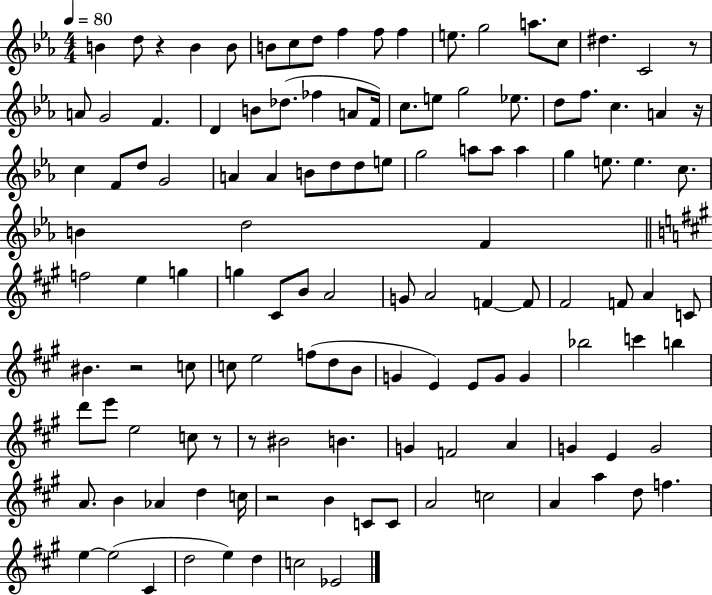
B4/q D5/e R/q B4/q B4/e B4/e C5/e D5/e F5/q F5/e F5/q E5/e. G5/h A5/e. C5/e D#5/q. C4/h R/e A4/e G4/h F4/q. D4/q B4/e Db5/e. Fb5/q A4/e F4/s C5/e. E5/e G5/h Eb5/e. D5/e F5/e. C5/q. A4/q R/s C5/q F4/e D5/e G4/h A4/q A4/q B4/e D5/e D5/e E5/e G5/h A5/e A5/e A5/q G5/q E5/e. E5/q. C5/e. B4/q D5/h F4/q F5/h E5/q G5/q G5/q C#4/e B4/e A4/h G4/e A4/h F4/q F4/e F#4/h F4/e A4/q C4/e B#4/q. R/h C5/e C5/e E5/h F5/e D5/e B4/e G4/q E4/q E4/e G4/e G4/q Bb5/h C6/q B5/q D6/e E6/e E5/h C5/e R/e R/e B#4/h B4/q. G4/q F4/h A4/q G4/q E4/q G4/h A4/e. B4/q Ab4/q D5/q C5/s R/h B4/q C4/e C4/e A4/h C5/h A4/q A5/q D5/e F5/q. E5/q E5/h C#4/q D5/h E5/q D5/q C5/h Eb4/h